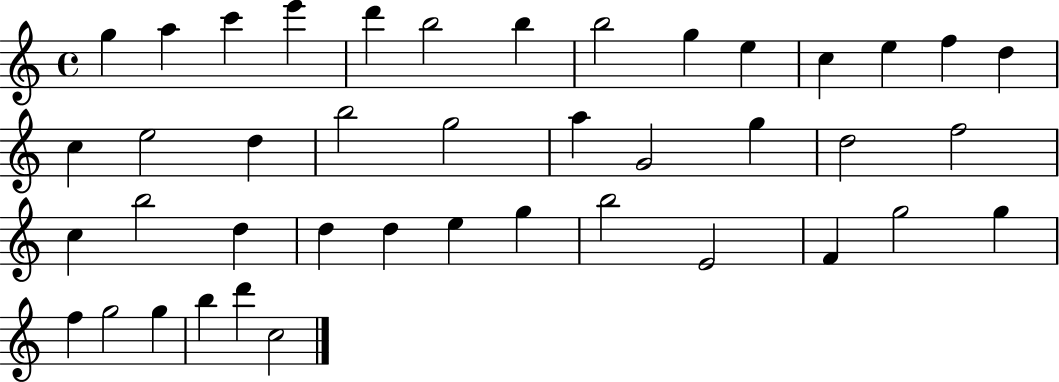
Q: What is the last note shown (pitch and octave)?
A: C5